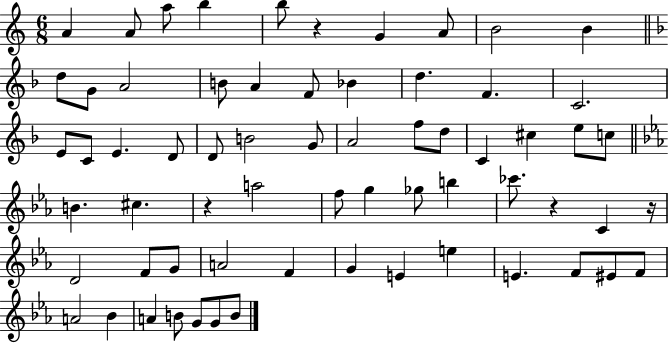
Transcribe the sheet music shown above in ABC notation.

X:1
T:
M:6/8
L:1/8
K:C
A2 A a b2 | b z2 G2 A | B4 B2 ||
K:F
d G A4 | =B A2 F _B2 | d3 F3 | C6 |
E C E3 D | D =B4 G | A4 f d | C2 ^c2 e =c ||
K:Eb
=B3 ^c3 | z2 =a4 | f g2 _g =b2 | _c'3/2 z2 =C2 z/2 |
D4 F G | =A4 F2 | G2 =E2 =e2 | =E3 F ^E F |
=A4 B2 | =A2 =B G G =B |]